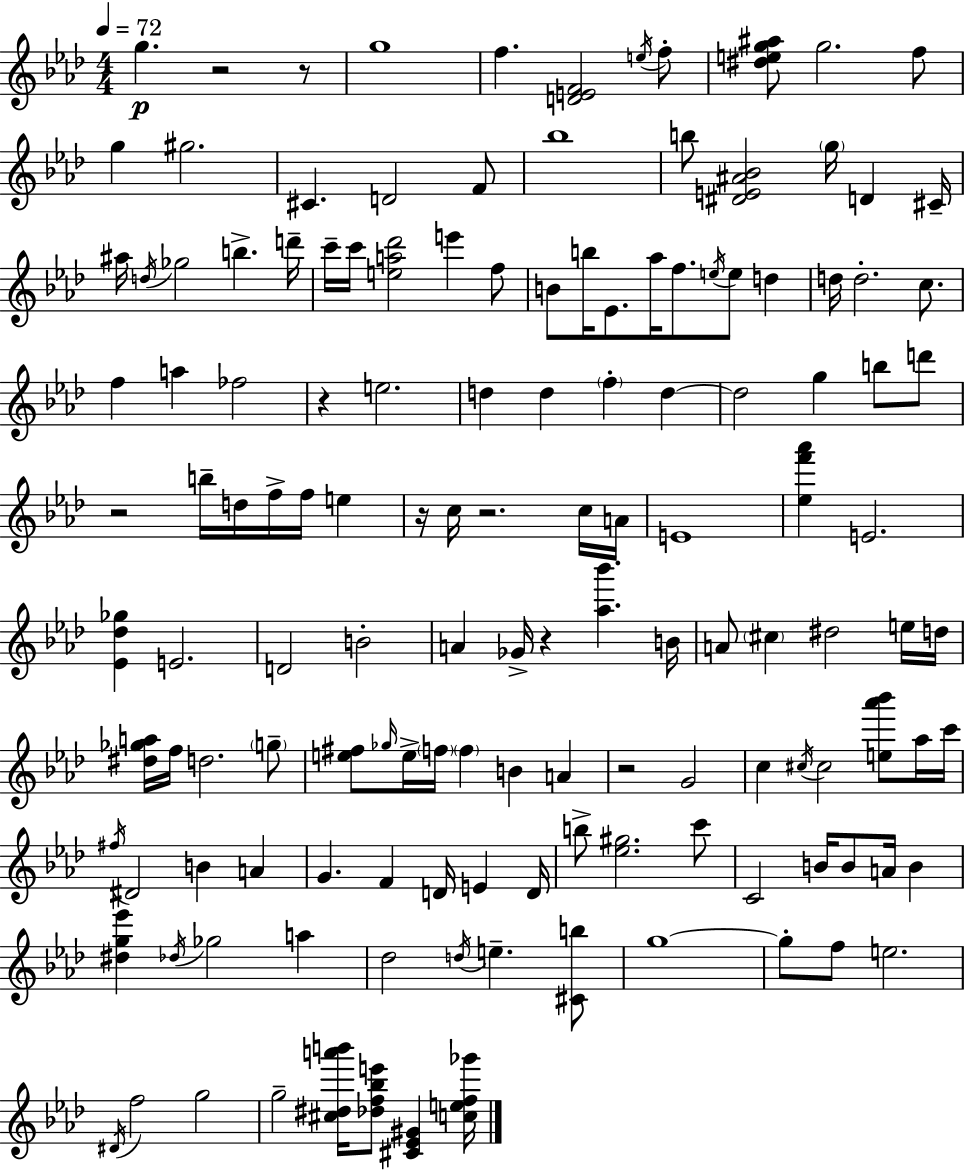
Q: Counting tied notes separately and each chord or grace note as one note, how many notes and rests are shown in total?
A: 140